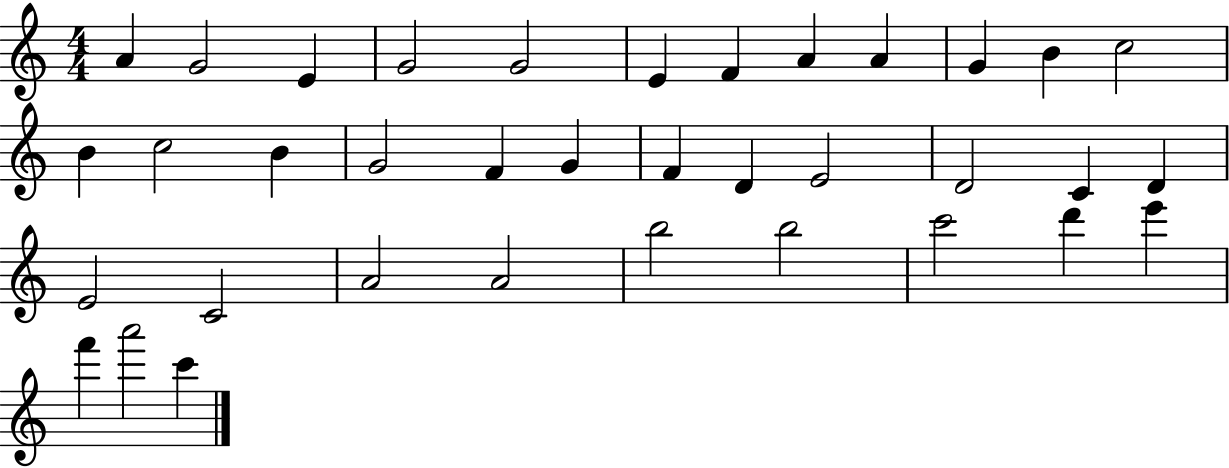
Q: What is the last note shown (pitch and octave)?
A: C6